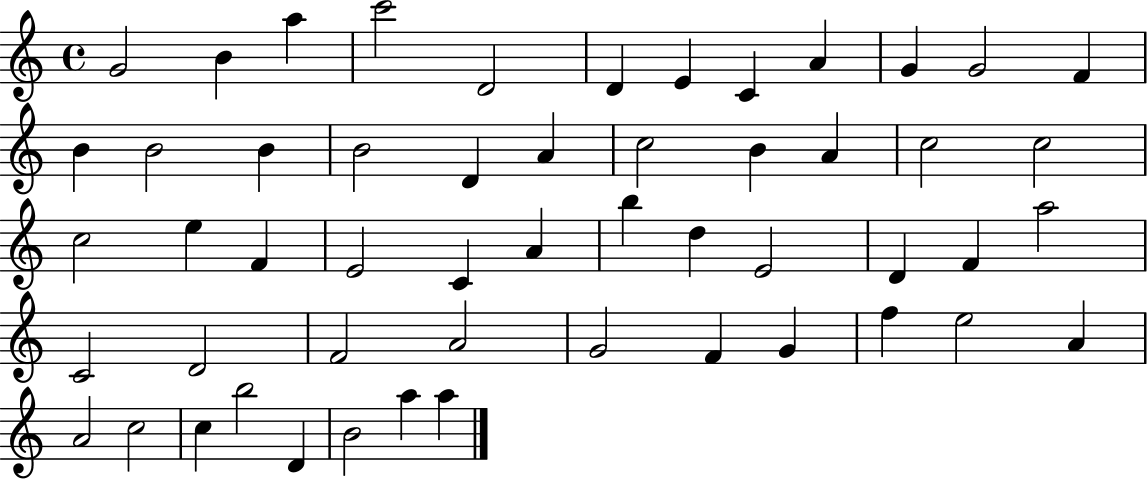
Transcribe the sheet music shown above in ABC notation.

X:1
T:
M:C
L:1/8
K:C
G4 B2 a2 | c'4 D4 | D2 E2 C2 A2 | G2 G4 F2 |
B2 B4 B2 | B4 D2 A2 | c4 B2 A2 | c4 c4 |
c4 e2 F2 | E4 C2 A2 | b2 d2 E4 | D2 F2 a4 |
C4 D4 | F4 A4 | G4 F2 G2 | f2 e4 A2 |
A4 c4 | c2 b4 D2 | B4 a2 a2 |]